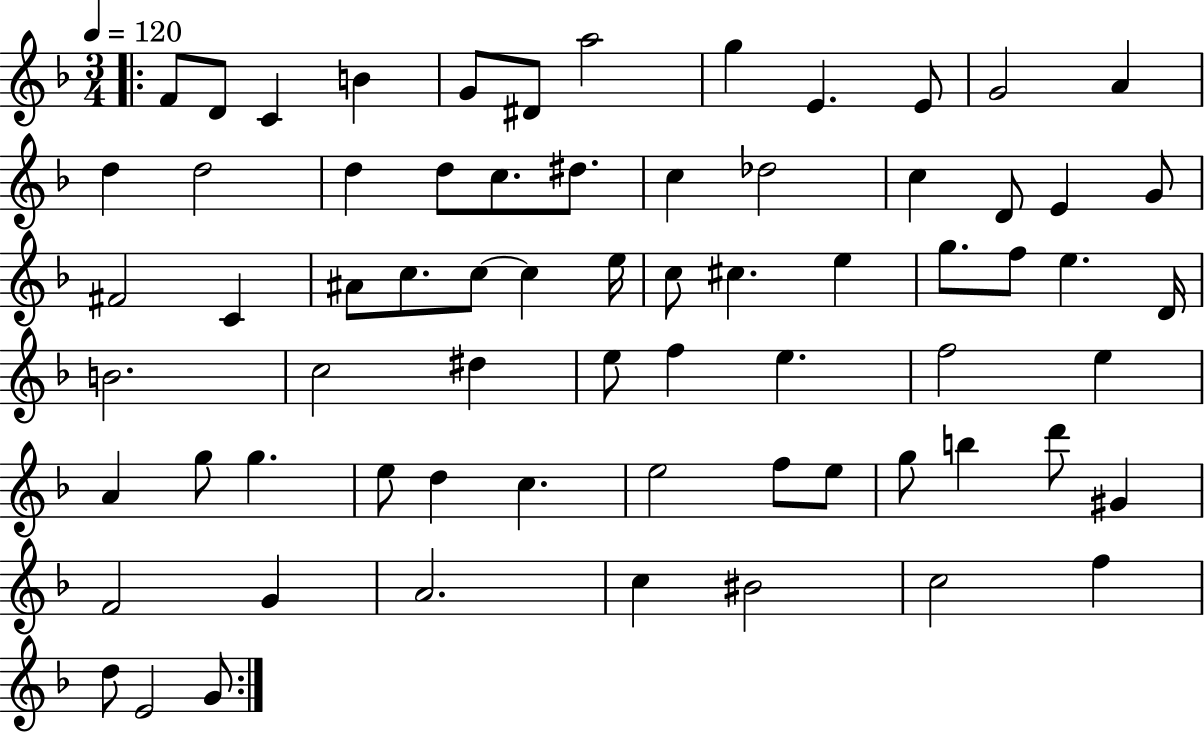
{
  \clef treble
  \numericTimeSignature
  \time 3/4
  \key f \major
  \tempo 4 = 120
  \repeat volta 2 { \bar ".|:" f'8 d'8 c'4 b'4 | g'8 dis'8 a''2 | g''4 e'4. e'8 | g'2 a'4 | \break d''4 d''2 | d''4 d''8 c''8. dis''8. | c''4 des''2 | c''4 d'8 e'4 g'8 | \break fis'2 c'4 | ais'8 c''8. c''8~ c''4 e''16 | c''8 cis''4. e''4 | g''8. f''8 e''4. d'16 | \break b'2. | c''2 dis''4 | e''8 f''4 e''4. | f''2 e''4 | \break a'4 g''8 g''4. | e''8 d''4 c''4. | e''2 f''8 e''8 | g''8 b''4 d'''8 gis'4 | \break f'2 g'4 | a'2. | c''4 bis'2 | c''2 f''4 | \break d''8 e'2 g'8 | }
}